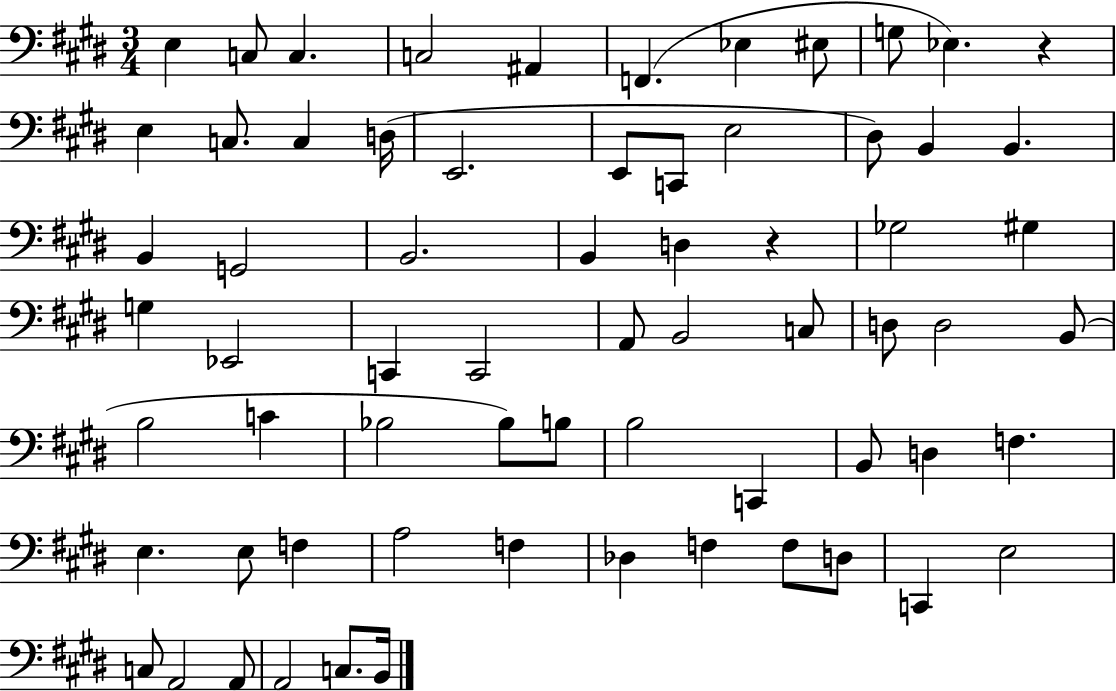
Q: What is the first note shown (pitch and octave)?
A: E3